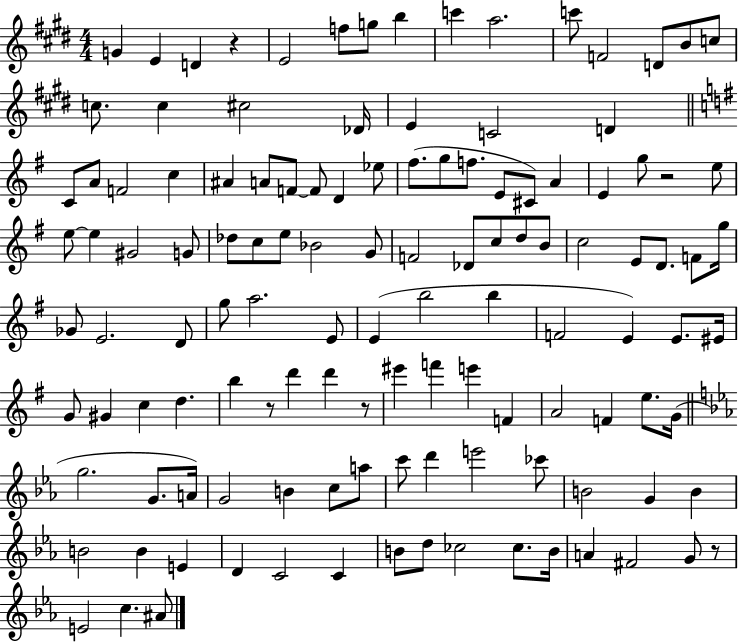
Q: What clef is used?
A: treble